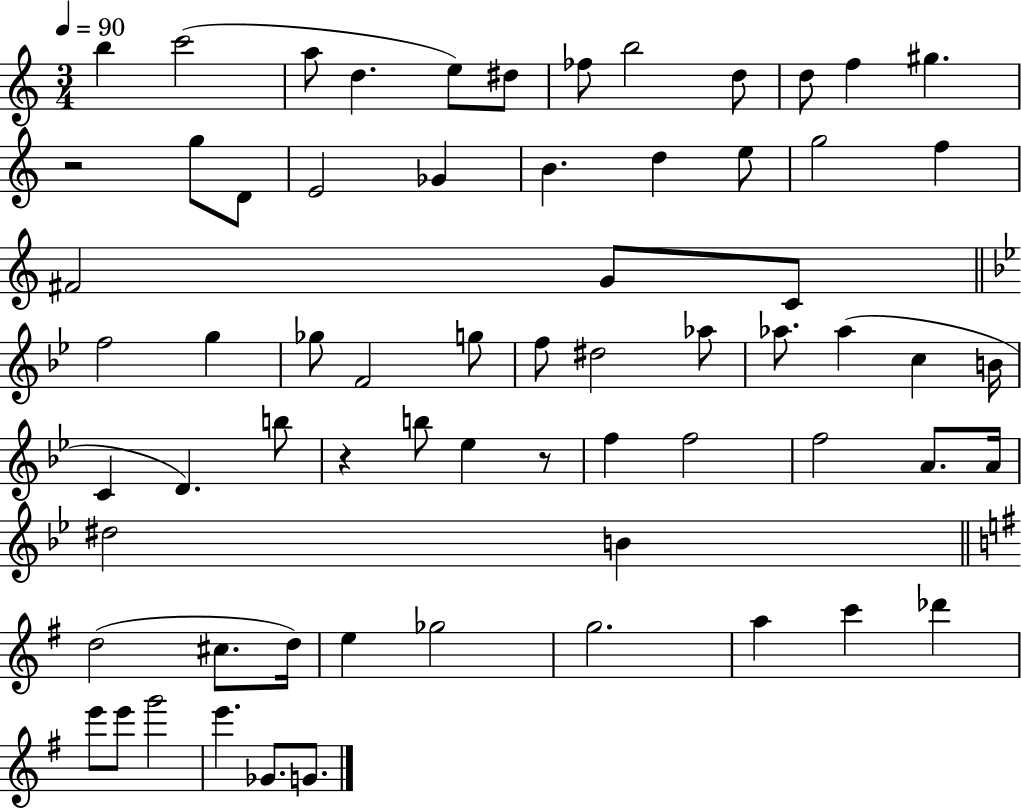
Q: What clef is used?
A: treble